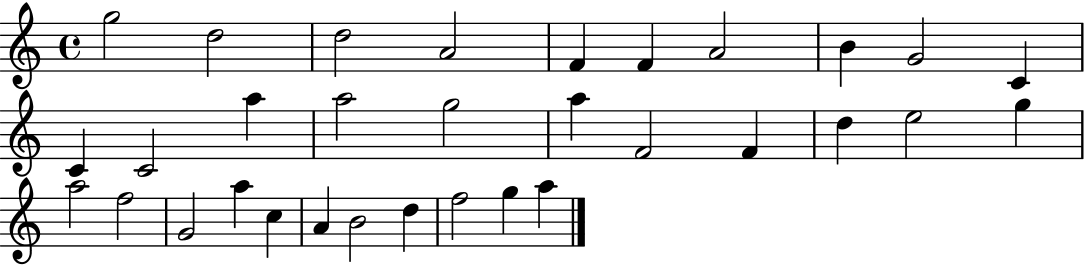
{
  \clef treble
  \time 4/4
  \defaultTimeSignature
  \key c \major
  g''2 d''2 | d''2 a'2 | f'4 f'4 a'2 | b'4 g'2 c'4 | \break c'4 c'2 a''4 | a''2 g''2 | a''4 f'2 f'4 | d''4 e''2 g''4 | \break a''2 f''2 | g'2 a''4 c''4 | a'4 b'2 d''4 | f''2 g''4 a''4 | \break \bar "|."
}